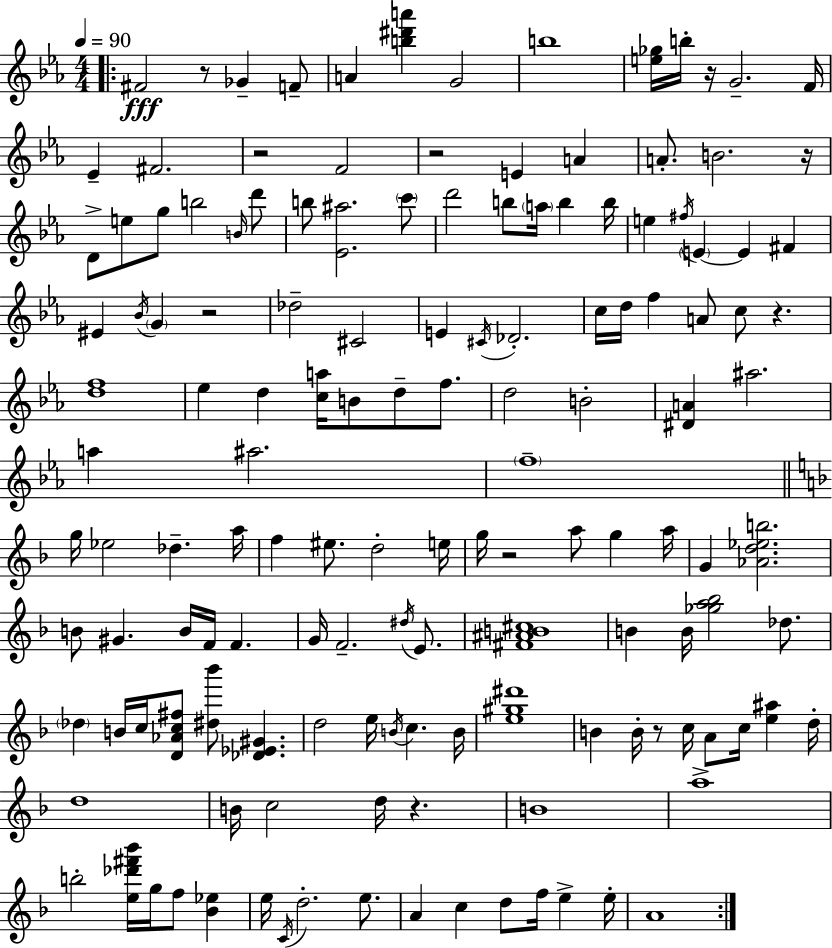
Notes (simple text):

F#4/h R/e Gb4/q F4/e A4/q [B5,D#6,A6]/q G4/h B5/w [E5,Gb5]/s B5/s R/s G4/h. F4/s Eb4/q F#4/h. R/h F4/h R/h E4/q A4/q A4/e. B4/h. R/s D4/e E5/e G5/e B5/h {B4/s} D6/e B5/e [Eb4,A#5]/h. C6/e D6/h B5/e A5/s B5/q B5/s E5/q {F#5/s} E4/q E4/q F#4/q E#4/q {Bb4/s} G4/q R/h Db5/h C#4/h E4/q {C#4/s} Db4/h. C5/s D5/s F5/q A4/e C5/e R/q. [D5,F5]/w Eb5/q D5/q [C5,A5]/s B4/e D5/e F5/e. D5/h B4/h [D#4,A4]/q A#5/h. A5/q A#5/h. F5/w G5/s Eb5/h Db5/q. A5/s F5/q E#5/e. D5/h E5/s G5/s R/h A5/e G5/q A5/s G4/q [Ab4,D5,Eb5,B5]/h. B4/e G#4/q. B4/s F4/s F4/q. G4/s F4/h. {D#5/s} E4/e. [F#4,A#4,B4,C#5]/w B4/q B4/s [Gb5,A5,Bb5]/h Db5/e. Db5/q B4/s C5/s [D4,Ab4,C5,F#5]/e [D#5,Bb6]/e [Db4,Eb4,G#4]/q. D5/h E5/s {B4/s} C5/q. B4/s [E5,G#5,D#6]/w B4/q B4/s R/e C5/s A4/e C5/s [E5,A#5]/q D5/s D5/w B4/s C5/h D5/s R/q. B4/w A5/w B5/h [E5,Db6,F#6,Bb6]/s G5/s F5/e [Bb4,Eb5]/q E5/s {C4/s} D5/h. E5/e. A4/q C5/q D5/e F5/s E5/q E5/s A4/w